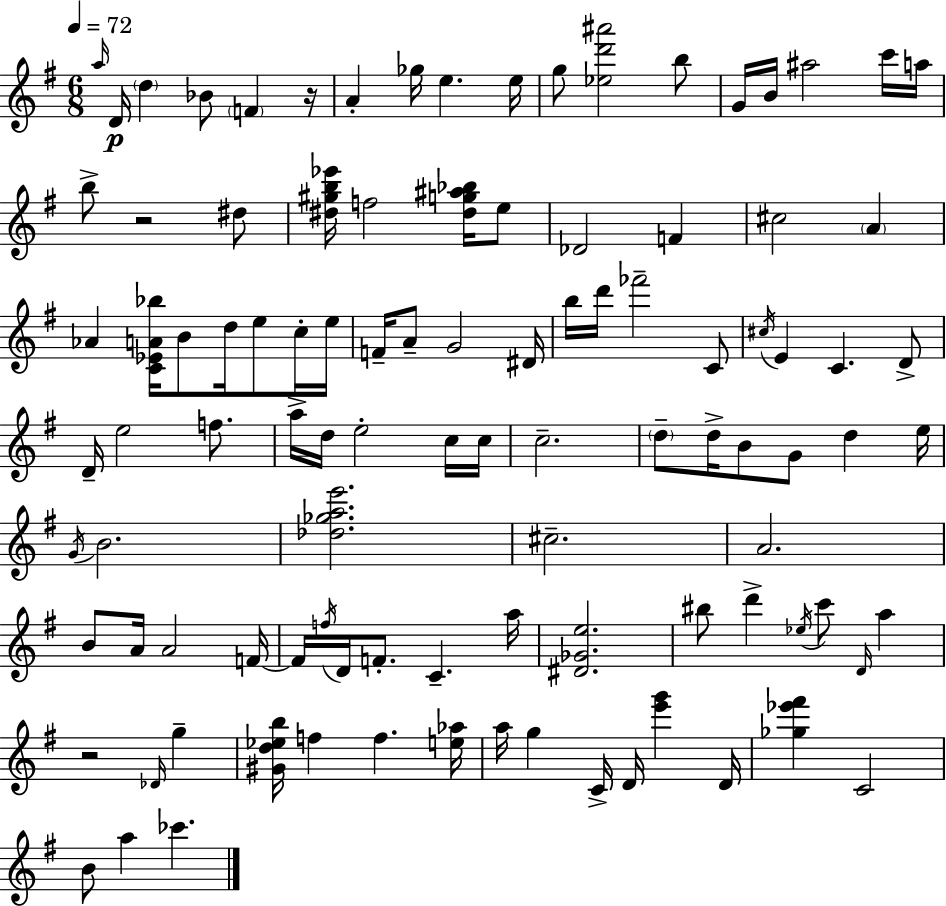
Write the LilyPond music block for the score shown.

{
  \clef treble
  \numericTimeSignature
  \time 6/8
  \key g \major
  \tempo 4 = 72
  \grace { a''16 }\p d'16 \parenthesize d''4 bes'8 \parenthesize f'4 r16 | a'4-. ges''16 e''4. e''16 | g''8 <ees'' d''' ais'''>2 b''8 | g'16 b'16 ais''2 c'''16 a''16 | \break b''8-> r2 dis''8 | <dis'' gis'' b'' ees'''>16 f''2 <dis'' g'' ais'' bes''>16 e''8 | des'2 f'4 | cis''2 \parenthesize a'4 | \break aes'4 <c' ees' a' bes''>16 b'8 d''16 e''8 c''16-. e''16 | f'16-- a'8-- g'2 dis'16 | b''16 d'''16 fes'''2-- c'8 | \acciaccatura { cis''16 } e'4 c'4. d'8-> | \break d'16-- e''2 f''8. | a''16-> d''16 e''2-. c''16 c''16 | c''2.-- | \parenthesize d''8-- d''16-> b'8 g'8 d''4 e''16 | \break \acciaccatura { g'16 } b'2. | <des'' ges'' a'' e'''>2. | cis''2.-- | a'2. | \break b'8 a'16 a'2 f'16~ | f'16 \acciaccatura { f''16 } d'16 f'8.-. c'4.-- a''16 | <dis' ges' e''>2. | bis''8 d'''4-> \acciaccatura { ees''16 } c'''8 \grace { d'16 } a''4 | \break r2 \grace { des'16 } g''4-- | <gis' d'' ees'' b''>16 f''4 f''4. <e'' aes''>16 | a''16 g''4 c'16-> d'16 <e''' g'''>4 d'16 | <ges'' ees''' fis'''>4 c'2 | \break b'8 a''4 ces'''4. | \bar "|."
}